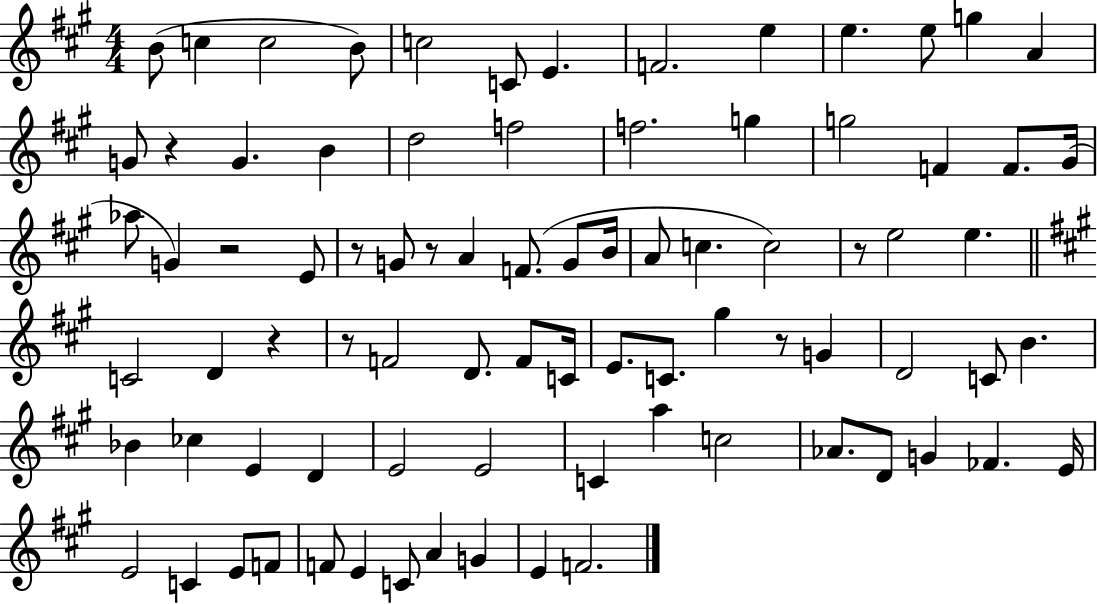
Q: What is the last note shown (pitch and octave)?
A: F4